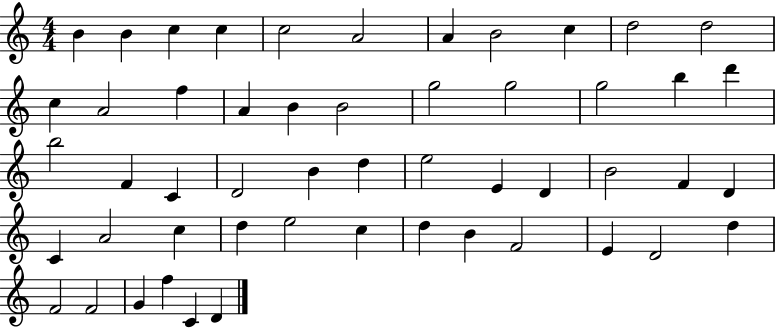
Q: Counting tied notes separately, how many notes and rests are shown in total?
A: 52